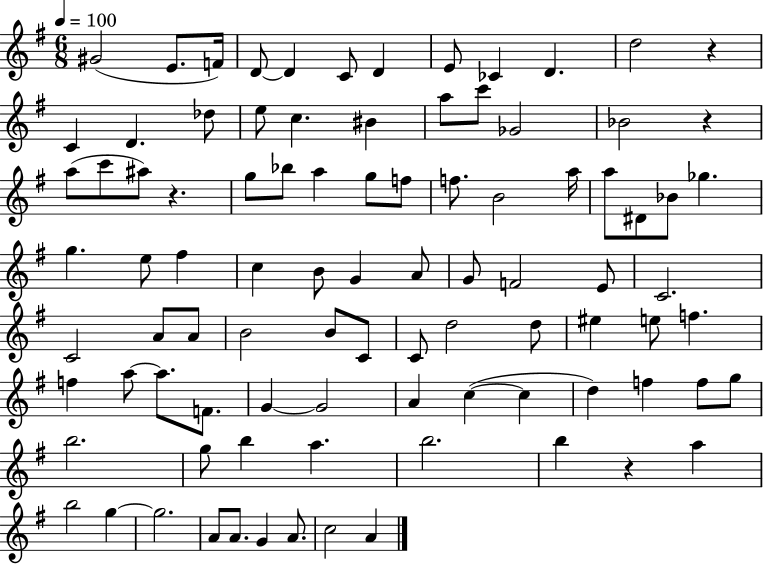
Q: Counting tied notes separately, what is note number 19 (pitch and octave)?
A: C6